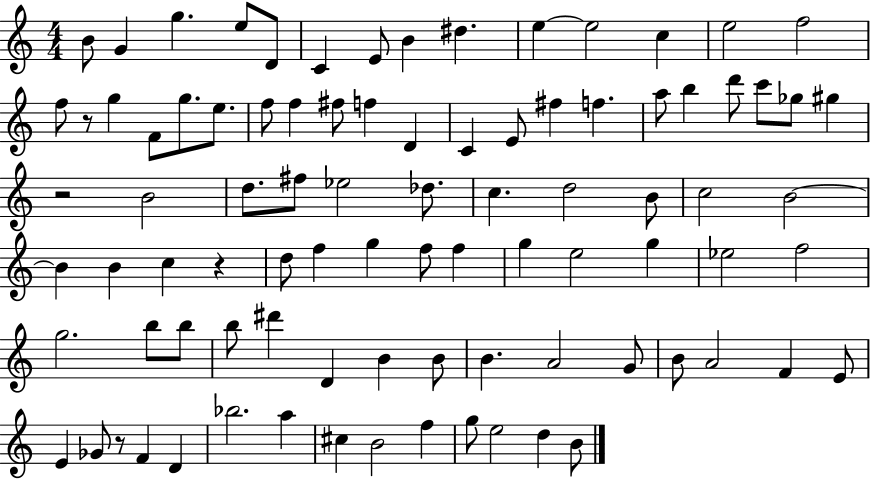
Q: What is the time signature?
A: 4/4